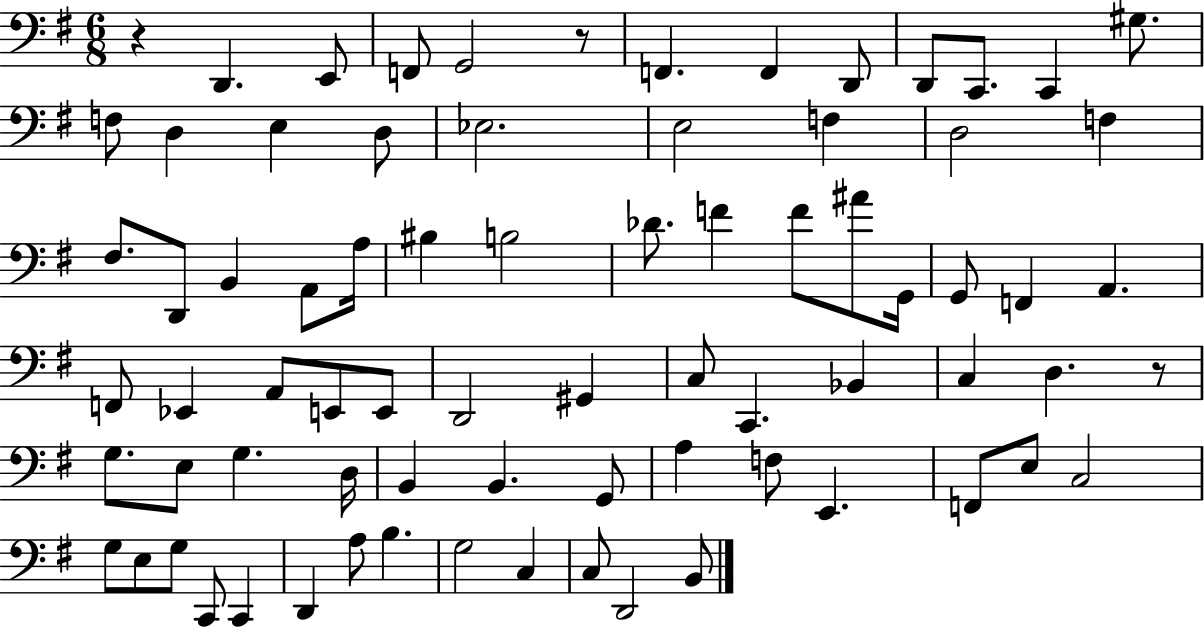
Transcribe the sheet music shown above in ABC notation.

X:1
T:
M:6/8
L:1/8
K:G clef=bass
z2 D,,3 E,, | =F,, G,,4 z | =F,,3 =F,,2 D,, | D,, C,,3/2 C,,2 ^G,3/2 |
=F, D,2 E,2 D, | _E,6 | E,4 =F,2 | D,4 =F,2 |
F,3/2 D,, B,,2 A,, A,/2 | ^B,2 =B,4 | _D3/2 =F2 =F ^A G,,/2 | G,, =F,,2 A,,3 |
=F,, _E,,2 A,, =E,, =E,, | D,,4 ^G,,2 | C, C,,3 _B,,2 | C,2 D,3 z |
G,3/2 E, G,3 D,/2 | B,,2 B,,3 G,, | A,2 =F, E,,3 | =F,, E, C,4 |
G, E, G, C,, C,,2 | D,,2 A, B,3 | G,4 C,2 | C, D,,4 B,, |]